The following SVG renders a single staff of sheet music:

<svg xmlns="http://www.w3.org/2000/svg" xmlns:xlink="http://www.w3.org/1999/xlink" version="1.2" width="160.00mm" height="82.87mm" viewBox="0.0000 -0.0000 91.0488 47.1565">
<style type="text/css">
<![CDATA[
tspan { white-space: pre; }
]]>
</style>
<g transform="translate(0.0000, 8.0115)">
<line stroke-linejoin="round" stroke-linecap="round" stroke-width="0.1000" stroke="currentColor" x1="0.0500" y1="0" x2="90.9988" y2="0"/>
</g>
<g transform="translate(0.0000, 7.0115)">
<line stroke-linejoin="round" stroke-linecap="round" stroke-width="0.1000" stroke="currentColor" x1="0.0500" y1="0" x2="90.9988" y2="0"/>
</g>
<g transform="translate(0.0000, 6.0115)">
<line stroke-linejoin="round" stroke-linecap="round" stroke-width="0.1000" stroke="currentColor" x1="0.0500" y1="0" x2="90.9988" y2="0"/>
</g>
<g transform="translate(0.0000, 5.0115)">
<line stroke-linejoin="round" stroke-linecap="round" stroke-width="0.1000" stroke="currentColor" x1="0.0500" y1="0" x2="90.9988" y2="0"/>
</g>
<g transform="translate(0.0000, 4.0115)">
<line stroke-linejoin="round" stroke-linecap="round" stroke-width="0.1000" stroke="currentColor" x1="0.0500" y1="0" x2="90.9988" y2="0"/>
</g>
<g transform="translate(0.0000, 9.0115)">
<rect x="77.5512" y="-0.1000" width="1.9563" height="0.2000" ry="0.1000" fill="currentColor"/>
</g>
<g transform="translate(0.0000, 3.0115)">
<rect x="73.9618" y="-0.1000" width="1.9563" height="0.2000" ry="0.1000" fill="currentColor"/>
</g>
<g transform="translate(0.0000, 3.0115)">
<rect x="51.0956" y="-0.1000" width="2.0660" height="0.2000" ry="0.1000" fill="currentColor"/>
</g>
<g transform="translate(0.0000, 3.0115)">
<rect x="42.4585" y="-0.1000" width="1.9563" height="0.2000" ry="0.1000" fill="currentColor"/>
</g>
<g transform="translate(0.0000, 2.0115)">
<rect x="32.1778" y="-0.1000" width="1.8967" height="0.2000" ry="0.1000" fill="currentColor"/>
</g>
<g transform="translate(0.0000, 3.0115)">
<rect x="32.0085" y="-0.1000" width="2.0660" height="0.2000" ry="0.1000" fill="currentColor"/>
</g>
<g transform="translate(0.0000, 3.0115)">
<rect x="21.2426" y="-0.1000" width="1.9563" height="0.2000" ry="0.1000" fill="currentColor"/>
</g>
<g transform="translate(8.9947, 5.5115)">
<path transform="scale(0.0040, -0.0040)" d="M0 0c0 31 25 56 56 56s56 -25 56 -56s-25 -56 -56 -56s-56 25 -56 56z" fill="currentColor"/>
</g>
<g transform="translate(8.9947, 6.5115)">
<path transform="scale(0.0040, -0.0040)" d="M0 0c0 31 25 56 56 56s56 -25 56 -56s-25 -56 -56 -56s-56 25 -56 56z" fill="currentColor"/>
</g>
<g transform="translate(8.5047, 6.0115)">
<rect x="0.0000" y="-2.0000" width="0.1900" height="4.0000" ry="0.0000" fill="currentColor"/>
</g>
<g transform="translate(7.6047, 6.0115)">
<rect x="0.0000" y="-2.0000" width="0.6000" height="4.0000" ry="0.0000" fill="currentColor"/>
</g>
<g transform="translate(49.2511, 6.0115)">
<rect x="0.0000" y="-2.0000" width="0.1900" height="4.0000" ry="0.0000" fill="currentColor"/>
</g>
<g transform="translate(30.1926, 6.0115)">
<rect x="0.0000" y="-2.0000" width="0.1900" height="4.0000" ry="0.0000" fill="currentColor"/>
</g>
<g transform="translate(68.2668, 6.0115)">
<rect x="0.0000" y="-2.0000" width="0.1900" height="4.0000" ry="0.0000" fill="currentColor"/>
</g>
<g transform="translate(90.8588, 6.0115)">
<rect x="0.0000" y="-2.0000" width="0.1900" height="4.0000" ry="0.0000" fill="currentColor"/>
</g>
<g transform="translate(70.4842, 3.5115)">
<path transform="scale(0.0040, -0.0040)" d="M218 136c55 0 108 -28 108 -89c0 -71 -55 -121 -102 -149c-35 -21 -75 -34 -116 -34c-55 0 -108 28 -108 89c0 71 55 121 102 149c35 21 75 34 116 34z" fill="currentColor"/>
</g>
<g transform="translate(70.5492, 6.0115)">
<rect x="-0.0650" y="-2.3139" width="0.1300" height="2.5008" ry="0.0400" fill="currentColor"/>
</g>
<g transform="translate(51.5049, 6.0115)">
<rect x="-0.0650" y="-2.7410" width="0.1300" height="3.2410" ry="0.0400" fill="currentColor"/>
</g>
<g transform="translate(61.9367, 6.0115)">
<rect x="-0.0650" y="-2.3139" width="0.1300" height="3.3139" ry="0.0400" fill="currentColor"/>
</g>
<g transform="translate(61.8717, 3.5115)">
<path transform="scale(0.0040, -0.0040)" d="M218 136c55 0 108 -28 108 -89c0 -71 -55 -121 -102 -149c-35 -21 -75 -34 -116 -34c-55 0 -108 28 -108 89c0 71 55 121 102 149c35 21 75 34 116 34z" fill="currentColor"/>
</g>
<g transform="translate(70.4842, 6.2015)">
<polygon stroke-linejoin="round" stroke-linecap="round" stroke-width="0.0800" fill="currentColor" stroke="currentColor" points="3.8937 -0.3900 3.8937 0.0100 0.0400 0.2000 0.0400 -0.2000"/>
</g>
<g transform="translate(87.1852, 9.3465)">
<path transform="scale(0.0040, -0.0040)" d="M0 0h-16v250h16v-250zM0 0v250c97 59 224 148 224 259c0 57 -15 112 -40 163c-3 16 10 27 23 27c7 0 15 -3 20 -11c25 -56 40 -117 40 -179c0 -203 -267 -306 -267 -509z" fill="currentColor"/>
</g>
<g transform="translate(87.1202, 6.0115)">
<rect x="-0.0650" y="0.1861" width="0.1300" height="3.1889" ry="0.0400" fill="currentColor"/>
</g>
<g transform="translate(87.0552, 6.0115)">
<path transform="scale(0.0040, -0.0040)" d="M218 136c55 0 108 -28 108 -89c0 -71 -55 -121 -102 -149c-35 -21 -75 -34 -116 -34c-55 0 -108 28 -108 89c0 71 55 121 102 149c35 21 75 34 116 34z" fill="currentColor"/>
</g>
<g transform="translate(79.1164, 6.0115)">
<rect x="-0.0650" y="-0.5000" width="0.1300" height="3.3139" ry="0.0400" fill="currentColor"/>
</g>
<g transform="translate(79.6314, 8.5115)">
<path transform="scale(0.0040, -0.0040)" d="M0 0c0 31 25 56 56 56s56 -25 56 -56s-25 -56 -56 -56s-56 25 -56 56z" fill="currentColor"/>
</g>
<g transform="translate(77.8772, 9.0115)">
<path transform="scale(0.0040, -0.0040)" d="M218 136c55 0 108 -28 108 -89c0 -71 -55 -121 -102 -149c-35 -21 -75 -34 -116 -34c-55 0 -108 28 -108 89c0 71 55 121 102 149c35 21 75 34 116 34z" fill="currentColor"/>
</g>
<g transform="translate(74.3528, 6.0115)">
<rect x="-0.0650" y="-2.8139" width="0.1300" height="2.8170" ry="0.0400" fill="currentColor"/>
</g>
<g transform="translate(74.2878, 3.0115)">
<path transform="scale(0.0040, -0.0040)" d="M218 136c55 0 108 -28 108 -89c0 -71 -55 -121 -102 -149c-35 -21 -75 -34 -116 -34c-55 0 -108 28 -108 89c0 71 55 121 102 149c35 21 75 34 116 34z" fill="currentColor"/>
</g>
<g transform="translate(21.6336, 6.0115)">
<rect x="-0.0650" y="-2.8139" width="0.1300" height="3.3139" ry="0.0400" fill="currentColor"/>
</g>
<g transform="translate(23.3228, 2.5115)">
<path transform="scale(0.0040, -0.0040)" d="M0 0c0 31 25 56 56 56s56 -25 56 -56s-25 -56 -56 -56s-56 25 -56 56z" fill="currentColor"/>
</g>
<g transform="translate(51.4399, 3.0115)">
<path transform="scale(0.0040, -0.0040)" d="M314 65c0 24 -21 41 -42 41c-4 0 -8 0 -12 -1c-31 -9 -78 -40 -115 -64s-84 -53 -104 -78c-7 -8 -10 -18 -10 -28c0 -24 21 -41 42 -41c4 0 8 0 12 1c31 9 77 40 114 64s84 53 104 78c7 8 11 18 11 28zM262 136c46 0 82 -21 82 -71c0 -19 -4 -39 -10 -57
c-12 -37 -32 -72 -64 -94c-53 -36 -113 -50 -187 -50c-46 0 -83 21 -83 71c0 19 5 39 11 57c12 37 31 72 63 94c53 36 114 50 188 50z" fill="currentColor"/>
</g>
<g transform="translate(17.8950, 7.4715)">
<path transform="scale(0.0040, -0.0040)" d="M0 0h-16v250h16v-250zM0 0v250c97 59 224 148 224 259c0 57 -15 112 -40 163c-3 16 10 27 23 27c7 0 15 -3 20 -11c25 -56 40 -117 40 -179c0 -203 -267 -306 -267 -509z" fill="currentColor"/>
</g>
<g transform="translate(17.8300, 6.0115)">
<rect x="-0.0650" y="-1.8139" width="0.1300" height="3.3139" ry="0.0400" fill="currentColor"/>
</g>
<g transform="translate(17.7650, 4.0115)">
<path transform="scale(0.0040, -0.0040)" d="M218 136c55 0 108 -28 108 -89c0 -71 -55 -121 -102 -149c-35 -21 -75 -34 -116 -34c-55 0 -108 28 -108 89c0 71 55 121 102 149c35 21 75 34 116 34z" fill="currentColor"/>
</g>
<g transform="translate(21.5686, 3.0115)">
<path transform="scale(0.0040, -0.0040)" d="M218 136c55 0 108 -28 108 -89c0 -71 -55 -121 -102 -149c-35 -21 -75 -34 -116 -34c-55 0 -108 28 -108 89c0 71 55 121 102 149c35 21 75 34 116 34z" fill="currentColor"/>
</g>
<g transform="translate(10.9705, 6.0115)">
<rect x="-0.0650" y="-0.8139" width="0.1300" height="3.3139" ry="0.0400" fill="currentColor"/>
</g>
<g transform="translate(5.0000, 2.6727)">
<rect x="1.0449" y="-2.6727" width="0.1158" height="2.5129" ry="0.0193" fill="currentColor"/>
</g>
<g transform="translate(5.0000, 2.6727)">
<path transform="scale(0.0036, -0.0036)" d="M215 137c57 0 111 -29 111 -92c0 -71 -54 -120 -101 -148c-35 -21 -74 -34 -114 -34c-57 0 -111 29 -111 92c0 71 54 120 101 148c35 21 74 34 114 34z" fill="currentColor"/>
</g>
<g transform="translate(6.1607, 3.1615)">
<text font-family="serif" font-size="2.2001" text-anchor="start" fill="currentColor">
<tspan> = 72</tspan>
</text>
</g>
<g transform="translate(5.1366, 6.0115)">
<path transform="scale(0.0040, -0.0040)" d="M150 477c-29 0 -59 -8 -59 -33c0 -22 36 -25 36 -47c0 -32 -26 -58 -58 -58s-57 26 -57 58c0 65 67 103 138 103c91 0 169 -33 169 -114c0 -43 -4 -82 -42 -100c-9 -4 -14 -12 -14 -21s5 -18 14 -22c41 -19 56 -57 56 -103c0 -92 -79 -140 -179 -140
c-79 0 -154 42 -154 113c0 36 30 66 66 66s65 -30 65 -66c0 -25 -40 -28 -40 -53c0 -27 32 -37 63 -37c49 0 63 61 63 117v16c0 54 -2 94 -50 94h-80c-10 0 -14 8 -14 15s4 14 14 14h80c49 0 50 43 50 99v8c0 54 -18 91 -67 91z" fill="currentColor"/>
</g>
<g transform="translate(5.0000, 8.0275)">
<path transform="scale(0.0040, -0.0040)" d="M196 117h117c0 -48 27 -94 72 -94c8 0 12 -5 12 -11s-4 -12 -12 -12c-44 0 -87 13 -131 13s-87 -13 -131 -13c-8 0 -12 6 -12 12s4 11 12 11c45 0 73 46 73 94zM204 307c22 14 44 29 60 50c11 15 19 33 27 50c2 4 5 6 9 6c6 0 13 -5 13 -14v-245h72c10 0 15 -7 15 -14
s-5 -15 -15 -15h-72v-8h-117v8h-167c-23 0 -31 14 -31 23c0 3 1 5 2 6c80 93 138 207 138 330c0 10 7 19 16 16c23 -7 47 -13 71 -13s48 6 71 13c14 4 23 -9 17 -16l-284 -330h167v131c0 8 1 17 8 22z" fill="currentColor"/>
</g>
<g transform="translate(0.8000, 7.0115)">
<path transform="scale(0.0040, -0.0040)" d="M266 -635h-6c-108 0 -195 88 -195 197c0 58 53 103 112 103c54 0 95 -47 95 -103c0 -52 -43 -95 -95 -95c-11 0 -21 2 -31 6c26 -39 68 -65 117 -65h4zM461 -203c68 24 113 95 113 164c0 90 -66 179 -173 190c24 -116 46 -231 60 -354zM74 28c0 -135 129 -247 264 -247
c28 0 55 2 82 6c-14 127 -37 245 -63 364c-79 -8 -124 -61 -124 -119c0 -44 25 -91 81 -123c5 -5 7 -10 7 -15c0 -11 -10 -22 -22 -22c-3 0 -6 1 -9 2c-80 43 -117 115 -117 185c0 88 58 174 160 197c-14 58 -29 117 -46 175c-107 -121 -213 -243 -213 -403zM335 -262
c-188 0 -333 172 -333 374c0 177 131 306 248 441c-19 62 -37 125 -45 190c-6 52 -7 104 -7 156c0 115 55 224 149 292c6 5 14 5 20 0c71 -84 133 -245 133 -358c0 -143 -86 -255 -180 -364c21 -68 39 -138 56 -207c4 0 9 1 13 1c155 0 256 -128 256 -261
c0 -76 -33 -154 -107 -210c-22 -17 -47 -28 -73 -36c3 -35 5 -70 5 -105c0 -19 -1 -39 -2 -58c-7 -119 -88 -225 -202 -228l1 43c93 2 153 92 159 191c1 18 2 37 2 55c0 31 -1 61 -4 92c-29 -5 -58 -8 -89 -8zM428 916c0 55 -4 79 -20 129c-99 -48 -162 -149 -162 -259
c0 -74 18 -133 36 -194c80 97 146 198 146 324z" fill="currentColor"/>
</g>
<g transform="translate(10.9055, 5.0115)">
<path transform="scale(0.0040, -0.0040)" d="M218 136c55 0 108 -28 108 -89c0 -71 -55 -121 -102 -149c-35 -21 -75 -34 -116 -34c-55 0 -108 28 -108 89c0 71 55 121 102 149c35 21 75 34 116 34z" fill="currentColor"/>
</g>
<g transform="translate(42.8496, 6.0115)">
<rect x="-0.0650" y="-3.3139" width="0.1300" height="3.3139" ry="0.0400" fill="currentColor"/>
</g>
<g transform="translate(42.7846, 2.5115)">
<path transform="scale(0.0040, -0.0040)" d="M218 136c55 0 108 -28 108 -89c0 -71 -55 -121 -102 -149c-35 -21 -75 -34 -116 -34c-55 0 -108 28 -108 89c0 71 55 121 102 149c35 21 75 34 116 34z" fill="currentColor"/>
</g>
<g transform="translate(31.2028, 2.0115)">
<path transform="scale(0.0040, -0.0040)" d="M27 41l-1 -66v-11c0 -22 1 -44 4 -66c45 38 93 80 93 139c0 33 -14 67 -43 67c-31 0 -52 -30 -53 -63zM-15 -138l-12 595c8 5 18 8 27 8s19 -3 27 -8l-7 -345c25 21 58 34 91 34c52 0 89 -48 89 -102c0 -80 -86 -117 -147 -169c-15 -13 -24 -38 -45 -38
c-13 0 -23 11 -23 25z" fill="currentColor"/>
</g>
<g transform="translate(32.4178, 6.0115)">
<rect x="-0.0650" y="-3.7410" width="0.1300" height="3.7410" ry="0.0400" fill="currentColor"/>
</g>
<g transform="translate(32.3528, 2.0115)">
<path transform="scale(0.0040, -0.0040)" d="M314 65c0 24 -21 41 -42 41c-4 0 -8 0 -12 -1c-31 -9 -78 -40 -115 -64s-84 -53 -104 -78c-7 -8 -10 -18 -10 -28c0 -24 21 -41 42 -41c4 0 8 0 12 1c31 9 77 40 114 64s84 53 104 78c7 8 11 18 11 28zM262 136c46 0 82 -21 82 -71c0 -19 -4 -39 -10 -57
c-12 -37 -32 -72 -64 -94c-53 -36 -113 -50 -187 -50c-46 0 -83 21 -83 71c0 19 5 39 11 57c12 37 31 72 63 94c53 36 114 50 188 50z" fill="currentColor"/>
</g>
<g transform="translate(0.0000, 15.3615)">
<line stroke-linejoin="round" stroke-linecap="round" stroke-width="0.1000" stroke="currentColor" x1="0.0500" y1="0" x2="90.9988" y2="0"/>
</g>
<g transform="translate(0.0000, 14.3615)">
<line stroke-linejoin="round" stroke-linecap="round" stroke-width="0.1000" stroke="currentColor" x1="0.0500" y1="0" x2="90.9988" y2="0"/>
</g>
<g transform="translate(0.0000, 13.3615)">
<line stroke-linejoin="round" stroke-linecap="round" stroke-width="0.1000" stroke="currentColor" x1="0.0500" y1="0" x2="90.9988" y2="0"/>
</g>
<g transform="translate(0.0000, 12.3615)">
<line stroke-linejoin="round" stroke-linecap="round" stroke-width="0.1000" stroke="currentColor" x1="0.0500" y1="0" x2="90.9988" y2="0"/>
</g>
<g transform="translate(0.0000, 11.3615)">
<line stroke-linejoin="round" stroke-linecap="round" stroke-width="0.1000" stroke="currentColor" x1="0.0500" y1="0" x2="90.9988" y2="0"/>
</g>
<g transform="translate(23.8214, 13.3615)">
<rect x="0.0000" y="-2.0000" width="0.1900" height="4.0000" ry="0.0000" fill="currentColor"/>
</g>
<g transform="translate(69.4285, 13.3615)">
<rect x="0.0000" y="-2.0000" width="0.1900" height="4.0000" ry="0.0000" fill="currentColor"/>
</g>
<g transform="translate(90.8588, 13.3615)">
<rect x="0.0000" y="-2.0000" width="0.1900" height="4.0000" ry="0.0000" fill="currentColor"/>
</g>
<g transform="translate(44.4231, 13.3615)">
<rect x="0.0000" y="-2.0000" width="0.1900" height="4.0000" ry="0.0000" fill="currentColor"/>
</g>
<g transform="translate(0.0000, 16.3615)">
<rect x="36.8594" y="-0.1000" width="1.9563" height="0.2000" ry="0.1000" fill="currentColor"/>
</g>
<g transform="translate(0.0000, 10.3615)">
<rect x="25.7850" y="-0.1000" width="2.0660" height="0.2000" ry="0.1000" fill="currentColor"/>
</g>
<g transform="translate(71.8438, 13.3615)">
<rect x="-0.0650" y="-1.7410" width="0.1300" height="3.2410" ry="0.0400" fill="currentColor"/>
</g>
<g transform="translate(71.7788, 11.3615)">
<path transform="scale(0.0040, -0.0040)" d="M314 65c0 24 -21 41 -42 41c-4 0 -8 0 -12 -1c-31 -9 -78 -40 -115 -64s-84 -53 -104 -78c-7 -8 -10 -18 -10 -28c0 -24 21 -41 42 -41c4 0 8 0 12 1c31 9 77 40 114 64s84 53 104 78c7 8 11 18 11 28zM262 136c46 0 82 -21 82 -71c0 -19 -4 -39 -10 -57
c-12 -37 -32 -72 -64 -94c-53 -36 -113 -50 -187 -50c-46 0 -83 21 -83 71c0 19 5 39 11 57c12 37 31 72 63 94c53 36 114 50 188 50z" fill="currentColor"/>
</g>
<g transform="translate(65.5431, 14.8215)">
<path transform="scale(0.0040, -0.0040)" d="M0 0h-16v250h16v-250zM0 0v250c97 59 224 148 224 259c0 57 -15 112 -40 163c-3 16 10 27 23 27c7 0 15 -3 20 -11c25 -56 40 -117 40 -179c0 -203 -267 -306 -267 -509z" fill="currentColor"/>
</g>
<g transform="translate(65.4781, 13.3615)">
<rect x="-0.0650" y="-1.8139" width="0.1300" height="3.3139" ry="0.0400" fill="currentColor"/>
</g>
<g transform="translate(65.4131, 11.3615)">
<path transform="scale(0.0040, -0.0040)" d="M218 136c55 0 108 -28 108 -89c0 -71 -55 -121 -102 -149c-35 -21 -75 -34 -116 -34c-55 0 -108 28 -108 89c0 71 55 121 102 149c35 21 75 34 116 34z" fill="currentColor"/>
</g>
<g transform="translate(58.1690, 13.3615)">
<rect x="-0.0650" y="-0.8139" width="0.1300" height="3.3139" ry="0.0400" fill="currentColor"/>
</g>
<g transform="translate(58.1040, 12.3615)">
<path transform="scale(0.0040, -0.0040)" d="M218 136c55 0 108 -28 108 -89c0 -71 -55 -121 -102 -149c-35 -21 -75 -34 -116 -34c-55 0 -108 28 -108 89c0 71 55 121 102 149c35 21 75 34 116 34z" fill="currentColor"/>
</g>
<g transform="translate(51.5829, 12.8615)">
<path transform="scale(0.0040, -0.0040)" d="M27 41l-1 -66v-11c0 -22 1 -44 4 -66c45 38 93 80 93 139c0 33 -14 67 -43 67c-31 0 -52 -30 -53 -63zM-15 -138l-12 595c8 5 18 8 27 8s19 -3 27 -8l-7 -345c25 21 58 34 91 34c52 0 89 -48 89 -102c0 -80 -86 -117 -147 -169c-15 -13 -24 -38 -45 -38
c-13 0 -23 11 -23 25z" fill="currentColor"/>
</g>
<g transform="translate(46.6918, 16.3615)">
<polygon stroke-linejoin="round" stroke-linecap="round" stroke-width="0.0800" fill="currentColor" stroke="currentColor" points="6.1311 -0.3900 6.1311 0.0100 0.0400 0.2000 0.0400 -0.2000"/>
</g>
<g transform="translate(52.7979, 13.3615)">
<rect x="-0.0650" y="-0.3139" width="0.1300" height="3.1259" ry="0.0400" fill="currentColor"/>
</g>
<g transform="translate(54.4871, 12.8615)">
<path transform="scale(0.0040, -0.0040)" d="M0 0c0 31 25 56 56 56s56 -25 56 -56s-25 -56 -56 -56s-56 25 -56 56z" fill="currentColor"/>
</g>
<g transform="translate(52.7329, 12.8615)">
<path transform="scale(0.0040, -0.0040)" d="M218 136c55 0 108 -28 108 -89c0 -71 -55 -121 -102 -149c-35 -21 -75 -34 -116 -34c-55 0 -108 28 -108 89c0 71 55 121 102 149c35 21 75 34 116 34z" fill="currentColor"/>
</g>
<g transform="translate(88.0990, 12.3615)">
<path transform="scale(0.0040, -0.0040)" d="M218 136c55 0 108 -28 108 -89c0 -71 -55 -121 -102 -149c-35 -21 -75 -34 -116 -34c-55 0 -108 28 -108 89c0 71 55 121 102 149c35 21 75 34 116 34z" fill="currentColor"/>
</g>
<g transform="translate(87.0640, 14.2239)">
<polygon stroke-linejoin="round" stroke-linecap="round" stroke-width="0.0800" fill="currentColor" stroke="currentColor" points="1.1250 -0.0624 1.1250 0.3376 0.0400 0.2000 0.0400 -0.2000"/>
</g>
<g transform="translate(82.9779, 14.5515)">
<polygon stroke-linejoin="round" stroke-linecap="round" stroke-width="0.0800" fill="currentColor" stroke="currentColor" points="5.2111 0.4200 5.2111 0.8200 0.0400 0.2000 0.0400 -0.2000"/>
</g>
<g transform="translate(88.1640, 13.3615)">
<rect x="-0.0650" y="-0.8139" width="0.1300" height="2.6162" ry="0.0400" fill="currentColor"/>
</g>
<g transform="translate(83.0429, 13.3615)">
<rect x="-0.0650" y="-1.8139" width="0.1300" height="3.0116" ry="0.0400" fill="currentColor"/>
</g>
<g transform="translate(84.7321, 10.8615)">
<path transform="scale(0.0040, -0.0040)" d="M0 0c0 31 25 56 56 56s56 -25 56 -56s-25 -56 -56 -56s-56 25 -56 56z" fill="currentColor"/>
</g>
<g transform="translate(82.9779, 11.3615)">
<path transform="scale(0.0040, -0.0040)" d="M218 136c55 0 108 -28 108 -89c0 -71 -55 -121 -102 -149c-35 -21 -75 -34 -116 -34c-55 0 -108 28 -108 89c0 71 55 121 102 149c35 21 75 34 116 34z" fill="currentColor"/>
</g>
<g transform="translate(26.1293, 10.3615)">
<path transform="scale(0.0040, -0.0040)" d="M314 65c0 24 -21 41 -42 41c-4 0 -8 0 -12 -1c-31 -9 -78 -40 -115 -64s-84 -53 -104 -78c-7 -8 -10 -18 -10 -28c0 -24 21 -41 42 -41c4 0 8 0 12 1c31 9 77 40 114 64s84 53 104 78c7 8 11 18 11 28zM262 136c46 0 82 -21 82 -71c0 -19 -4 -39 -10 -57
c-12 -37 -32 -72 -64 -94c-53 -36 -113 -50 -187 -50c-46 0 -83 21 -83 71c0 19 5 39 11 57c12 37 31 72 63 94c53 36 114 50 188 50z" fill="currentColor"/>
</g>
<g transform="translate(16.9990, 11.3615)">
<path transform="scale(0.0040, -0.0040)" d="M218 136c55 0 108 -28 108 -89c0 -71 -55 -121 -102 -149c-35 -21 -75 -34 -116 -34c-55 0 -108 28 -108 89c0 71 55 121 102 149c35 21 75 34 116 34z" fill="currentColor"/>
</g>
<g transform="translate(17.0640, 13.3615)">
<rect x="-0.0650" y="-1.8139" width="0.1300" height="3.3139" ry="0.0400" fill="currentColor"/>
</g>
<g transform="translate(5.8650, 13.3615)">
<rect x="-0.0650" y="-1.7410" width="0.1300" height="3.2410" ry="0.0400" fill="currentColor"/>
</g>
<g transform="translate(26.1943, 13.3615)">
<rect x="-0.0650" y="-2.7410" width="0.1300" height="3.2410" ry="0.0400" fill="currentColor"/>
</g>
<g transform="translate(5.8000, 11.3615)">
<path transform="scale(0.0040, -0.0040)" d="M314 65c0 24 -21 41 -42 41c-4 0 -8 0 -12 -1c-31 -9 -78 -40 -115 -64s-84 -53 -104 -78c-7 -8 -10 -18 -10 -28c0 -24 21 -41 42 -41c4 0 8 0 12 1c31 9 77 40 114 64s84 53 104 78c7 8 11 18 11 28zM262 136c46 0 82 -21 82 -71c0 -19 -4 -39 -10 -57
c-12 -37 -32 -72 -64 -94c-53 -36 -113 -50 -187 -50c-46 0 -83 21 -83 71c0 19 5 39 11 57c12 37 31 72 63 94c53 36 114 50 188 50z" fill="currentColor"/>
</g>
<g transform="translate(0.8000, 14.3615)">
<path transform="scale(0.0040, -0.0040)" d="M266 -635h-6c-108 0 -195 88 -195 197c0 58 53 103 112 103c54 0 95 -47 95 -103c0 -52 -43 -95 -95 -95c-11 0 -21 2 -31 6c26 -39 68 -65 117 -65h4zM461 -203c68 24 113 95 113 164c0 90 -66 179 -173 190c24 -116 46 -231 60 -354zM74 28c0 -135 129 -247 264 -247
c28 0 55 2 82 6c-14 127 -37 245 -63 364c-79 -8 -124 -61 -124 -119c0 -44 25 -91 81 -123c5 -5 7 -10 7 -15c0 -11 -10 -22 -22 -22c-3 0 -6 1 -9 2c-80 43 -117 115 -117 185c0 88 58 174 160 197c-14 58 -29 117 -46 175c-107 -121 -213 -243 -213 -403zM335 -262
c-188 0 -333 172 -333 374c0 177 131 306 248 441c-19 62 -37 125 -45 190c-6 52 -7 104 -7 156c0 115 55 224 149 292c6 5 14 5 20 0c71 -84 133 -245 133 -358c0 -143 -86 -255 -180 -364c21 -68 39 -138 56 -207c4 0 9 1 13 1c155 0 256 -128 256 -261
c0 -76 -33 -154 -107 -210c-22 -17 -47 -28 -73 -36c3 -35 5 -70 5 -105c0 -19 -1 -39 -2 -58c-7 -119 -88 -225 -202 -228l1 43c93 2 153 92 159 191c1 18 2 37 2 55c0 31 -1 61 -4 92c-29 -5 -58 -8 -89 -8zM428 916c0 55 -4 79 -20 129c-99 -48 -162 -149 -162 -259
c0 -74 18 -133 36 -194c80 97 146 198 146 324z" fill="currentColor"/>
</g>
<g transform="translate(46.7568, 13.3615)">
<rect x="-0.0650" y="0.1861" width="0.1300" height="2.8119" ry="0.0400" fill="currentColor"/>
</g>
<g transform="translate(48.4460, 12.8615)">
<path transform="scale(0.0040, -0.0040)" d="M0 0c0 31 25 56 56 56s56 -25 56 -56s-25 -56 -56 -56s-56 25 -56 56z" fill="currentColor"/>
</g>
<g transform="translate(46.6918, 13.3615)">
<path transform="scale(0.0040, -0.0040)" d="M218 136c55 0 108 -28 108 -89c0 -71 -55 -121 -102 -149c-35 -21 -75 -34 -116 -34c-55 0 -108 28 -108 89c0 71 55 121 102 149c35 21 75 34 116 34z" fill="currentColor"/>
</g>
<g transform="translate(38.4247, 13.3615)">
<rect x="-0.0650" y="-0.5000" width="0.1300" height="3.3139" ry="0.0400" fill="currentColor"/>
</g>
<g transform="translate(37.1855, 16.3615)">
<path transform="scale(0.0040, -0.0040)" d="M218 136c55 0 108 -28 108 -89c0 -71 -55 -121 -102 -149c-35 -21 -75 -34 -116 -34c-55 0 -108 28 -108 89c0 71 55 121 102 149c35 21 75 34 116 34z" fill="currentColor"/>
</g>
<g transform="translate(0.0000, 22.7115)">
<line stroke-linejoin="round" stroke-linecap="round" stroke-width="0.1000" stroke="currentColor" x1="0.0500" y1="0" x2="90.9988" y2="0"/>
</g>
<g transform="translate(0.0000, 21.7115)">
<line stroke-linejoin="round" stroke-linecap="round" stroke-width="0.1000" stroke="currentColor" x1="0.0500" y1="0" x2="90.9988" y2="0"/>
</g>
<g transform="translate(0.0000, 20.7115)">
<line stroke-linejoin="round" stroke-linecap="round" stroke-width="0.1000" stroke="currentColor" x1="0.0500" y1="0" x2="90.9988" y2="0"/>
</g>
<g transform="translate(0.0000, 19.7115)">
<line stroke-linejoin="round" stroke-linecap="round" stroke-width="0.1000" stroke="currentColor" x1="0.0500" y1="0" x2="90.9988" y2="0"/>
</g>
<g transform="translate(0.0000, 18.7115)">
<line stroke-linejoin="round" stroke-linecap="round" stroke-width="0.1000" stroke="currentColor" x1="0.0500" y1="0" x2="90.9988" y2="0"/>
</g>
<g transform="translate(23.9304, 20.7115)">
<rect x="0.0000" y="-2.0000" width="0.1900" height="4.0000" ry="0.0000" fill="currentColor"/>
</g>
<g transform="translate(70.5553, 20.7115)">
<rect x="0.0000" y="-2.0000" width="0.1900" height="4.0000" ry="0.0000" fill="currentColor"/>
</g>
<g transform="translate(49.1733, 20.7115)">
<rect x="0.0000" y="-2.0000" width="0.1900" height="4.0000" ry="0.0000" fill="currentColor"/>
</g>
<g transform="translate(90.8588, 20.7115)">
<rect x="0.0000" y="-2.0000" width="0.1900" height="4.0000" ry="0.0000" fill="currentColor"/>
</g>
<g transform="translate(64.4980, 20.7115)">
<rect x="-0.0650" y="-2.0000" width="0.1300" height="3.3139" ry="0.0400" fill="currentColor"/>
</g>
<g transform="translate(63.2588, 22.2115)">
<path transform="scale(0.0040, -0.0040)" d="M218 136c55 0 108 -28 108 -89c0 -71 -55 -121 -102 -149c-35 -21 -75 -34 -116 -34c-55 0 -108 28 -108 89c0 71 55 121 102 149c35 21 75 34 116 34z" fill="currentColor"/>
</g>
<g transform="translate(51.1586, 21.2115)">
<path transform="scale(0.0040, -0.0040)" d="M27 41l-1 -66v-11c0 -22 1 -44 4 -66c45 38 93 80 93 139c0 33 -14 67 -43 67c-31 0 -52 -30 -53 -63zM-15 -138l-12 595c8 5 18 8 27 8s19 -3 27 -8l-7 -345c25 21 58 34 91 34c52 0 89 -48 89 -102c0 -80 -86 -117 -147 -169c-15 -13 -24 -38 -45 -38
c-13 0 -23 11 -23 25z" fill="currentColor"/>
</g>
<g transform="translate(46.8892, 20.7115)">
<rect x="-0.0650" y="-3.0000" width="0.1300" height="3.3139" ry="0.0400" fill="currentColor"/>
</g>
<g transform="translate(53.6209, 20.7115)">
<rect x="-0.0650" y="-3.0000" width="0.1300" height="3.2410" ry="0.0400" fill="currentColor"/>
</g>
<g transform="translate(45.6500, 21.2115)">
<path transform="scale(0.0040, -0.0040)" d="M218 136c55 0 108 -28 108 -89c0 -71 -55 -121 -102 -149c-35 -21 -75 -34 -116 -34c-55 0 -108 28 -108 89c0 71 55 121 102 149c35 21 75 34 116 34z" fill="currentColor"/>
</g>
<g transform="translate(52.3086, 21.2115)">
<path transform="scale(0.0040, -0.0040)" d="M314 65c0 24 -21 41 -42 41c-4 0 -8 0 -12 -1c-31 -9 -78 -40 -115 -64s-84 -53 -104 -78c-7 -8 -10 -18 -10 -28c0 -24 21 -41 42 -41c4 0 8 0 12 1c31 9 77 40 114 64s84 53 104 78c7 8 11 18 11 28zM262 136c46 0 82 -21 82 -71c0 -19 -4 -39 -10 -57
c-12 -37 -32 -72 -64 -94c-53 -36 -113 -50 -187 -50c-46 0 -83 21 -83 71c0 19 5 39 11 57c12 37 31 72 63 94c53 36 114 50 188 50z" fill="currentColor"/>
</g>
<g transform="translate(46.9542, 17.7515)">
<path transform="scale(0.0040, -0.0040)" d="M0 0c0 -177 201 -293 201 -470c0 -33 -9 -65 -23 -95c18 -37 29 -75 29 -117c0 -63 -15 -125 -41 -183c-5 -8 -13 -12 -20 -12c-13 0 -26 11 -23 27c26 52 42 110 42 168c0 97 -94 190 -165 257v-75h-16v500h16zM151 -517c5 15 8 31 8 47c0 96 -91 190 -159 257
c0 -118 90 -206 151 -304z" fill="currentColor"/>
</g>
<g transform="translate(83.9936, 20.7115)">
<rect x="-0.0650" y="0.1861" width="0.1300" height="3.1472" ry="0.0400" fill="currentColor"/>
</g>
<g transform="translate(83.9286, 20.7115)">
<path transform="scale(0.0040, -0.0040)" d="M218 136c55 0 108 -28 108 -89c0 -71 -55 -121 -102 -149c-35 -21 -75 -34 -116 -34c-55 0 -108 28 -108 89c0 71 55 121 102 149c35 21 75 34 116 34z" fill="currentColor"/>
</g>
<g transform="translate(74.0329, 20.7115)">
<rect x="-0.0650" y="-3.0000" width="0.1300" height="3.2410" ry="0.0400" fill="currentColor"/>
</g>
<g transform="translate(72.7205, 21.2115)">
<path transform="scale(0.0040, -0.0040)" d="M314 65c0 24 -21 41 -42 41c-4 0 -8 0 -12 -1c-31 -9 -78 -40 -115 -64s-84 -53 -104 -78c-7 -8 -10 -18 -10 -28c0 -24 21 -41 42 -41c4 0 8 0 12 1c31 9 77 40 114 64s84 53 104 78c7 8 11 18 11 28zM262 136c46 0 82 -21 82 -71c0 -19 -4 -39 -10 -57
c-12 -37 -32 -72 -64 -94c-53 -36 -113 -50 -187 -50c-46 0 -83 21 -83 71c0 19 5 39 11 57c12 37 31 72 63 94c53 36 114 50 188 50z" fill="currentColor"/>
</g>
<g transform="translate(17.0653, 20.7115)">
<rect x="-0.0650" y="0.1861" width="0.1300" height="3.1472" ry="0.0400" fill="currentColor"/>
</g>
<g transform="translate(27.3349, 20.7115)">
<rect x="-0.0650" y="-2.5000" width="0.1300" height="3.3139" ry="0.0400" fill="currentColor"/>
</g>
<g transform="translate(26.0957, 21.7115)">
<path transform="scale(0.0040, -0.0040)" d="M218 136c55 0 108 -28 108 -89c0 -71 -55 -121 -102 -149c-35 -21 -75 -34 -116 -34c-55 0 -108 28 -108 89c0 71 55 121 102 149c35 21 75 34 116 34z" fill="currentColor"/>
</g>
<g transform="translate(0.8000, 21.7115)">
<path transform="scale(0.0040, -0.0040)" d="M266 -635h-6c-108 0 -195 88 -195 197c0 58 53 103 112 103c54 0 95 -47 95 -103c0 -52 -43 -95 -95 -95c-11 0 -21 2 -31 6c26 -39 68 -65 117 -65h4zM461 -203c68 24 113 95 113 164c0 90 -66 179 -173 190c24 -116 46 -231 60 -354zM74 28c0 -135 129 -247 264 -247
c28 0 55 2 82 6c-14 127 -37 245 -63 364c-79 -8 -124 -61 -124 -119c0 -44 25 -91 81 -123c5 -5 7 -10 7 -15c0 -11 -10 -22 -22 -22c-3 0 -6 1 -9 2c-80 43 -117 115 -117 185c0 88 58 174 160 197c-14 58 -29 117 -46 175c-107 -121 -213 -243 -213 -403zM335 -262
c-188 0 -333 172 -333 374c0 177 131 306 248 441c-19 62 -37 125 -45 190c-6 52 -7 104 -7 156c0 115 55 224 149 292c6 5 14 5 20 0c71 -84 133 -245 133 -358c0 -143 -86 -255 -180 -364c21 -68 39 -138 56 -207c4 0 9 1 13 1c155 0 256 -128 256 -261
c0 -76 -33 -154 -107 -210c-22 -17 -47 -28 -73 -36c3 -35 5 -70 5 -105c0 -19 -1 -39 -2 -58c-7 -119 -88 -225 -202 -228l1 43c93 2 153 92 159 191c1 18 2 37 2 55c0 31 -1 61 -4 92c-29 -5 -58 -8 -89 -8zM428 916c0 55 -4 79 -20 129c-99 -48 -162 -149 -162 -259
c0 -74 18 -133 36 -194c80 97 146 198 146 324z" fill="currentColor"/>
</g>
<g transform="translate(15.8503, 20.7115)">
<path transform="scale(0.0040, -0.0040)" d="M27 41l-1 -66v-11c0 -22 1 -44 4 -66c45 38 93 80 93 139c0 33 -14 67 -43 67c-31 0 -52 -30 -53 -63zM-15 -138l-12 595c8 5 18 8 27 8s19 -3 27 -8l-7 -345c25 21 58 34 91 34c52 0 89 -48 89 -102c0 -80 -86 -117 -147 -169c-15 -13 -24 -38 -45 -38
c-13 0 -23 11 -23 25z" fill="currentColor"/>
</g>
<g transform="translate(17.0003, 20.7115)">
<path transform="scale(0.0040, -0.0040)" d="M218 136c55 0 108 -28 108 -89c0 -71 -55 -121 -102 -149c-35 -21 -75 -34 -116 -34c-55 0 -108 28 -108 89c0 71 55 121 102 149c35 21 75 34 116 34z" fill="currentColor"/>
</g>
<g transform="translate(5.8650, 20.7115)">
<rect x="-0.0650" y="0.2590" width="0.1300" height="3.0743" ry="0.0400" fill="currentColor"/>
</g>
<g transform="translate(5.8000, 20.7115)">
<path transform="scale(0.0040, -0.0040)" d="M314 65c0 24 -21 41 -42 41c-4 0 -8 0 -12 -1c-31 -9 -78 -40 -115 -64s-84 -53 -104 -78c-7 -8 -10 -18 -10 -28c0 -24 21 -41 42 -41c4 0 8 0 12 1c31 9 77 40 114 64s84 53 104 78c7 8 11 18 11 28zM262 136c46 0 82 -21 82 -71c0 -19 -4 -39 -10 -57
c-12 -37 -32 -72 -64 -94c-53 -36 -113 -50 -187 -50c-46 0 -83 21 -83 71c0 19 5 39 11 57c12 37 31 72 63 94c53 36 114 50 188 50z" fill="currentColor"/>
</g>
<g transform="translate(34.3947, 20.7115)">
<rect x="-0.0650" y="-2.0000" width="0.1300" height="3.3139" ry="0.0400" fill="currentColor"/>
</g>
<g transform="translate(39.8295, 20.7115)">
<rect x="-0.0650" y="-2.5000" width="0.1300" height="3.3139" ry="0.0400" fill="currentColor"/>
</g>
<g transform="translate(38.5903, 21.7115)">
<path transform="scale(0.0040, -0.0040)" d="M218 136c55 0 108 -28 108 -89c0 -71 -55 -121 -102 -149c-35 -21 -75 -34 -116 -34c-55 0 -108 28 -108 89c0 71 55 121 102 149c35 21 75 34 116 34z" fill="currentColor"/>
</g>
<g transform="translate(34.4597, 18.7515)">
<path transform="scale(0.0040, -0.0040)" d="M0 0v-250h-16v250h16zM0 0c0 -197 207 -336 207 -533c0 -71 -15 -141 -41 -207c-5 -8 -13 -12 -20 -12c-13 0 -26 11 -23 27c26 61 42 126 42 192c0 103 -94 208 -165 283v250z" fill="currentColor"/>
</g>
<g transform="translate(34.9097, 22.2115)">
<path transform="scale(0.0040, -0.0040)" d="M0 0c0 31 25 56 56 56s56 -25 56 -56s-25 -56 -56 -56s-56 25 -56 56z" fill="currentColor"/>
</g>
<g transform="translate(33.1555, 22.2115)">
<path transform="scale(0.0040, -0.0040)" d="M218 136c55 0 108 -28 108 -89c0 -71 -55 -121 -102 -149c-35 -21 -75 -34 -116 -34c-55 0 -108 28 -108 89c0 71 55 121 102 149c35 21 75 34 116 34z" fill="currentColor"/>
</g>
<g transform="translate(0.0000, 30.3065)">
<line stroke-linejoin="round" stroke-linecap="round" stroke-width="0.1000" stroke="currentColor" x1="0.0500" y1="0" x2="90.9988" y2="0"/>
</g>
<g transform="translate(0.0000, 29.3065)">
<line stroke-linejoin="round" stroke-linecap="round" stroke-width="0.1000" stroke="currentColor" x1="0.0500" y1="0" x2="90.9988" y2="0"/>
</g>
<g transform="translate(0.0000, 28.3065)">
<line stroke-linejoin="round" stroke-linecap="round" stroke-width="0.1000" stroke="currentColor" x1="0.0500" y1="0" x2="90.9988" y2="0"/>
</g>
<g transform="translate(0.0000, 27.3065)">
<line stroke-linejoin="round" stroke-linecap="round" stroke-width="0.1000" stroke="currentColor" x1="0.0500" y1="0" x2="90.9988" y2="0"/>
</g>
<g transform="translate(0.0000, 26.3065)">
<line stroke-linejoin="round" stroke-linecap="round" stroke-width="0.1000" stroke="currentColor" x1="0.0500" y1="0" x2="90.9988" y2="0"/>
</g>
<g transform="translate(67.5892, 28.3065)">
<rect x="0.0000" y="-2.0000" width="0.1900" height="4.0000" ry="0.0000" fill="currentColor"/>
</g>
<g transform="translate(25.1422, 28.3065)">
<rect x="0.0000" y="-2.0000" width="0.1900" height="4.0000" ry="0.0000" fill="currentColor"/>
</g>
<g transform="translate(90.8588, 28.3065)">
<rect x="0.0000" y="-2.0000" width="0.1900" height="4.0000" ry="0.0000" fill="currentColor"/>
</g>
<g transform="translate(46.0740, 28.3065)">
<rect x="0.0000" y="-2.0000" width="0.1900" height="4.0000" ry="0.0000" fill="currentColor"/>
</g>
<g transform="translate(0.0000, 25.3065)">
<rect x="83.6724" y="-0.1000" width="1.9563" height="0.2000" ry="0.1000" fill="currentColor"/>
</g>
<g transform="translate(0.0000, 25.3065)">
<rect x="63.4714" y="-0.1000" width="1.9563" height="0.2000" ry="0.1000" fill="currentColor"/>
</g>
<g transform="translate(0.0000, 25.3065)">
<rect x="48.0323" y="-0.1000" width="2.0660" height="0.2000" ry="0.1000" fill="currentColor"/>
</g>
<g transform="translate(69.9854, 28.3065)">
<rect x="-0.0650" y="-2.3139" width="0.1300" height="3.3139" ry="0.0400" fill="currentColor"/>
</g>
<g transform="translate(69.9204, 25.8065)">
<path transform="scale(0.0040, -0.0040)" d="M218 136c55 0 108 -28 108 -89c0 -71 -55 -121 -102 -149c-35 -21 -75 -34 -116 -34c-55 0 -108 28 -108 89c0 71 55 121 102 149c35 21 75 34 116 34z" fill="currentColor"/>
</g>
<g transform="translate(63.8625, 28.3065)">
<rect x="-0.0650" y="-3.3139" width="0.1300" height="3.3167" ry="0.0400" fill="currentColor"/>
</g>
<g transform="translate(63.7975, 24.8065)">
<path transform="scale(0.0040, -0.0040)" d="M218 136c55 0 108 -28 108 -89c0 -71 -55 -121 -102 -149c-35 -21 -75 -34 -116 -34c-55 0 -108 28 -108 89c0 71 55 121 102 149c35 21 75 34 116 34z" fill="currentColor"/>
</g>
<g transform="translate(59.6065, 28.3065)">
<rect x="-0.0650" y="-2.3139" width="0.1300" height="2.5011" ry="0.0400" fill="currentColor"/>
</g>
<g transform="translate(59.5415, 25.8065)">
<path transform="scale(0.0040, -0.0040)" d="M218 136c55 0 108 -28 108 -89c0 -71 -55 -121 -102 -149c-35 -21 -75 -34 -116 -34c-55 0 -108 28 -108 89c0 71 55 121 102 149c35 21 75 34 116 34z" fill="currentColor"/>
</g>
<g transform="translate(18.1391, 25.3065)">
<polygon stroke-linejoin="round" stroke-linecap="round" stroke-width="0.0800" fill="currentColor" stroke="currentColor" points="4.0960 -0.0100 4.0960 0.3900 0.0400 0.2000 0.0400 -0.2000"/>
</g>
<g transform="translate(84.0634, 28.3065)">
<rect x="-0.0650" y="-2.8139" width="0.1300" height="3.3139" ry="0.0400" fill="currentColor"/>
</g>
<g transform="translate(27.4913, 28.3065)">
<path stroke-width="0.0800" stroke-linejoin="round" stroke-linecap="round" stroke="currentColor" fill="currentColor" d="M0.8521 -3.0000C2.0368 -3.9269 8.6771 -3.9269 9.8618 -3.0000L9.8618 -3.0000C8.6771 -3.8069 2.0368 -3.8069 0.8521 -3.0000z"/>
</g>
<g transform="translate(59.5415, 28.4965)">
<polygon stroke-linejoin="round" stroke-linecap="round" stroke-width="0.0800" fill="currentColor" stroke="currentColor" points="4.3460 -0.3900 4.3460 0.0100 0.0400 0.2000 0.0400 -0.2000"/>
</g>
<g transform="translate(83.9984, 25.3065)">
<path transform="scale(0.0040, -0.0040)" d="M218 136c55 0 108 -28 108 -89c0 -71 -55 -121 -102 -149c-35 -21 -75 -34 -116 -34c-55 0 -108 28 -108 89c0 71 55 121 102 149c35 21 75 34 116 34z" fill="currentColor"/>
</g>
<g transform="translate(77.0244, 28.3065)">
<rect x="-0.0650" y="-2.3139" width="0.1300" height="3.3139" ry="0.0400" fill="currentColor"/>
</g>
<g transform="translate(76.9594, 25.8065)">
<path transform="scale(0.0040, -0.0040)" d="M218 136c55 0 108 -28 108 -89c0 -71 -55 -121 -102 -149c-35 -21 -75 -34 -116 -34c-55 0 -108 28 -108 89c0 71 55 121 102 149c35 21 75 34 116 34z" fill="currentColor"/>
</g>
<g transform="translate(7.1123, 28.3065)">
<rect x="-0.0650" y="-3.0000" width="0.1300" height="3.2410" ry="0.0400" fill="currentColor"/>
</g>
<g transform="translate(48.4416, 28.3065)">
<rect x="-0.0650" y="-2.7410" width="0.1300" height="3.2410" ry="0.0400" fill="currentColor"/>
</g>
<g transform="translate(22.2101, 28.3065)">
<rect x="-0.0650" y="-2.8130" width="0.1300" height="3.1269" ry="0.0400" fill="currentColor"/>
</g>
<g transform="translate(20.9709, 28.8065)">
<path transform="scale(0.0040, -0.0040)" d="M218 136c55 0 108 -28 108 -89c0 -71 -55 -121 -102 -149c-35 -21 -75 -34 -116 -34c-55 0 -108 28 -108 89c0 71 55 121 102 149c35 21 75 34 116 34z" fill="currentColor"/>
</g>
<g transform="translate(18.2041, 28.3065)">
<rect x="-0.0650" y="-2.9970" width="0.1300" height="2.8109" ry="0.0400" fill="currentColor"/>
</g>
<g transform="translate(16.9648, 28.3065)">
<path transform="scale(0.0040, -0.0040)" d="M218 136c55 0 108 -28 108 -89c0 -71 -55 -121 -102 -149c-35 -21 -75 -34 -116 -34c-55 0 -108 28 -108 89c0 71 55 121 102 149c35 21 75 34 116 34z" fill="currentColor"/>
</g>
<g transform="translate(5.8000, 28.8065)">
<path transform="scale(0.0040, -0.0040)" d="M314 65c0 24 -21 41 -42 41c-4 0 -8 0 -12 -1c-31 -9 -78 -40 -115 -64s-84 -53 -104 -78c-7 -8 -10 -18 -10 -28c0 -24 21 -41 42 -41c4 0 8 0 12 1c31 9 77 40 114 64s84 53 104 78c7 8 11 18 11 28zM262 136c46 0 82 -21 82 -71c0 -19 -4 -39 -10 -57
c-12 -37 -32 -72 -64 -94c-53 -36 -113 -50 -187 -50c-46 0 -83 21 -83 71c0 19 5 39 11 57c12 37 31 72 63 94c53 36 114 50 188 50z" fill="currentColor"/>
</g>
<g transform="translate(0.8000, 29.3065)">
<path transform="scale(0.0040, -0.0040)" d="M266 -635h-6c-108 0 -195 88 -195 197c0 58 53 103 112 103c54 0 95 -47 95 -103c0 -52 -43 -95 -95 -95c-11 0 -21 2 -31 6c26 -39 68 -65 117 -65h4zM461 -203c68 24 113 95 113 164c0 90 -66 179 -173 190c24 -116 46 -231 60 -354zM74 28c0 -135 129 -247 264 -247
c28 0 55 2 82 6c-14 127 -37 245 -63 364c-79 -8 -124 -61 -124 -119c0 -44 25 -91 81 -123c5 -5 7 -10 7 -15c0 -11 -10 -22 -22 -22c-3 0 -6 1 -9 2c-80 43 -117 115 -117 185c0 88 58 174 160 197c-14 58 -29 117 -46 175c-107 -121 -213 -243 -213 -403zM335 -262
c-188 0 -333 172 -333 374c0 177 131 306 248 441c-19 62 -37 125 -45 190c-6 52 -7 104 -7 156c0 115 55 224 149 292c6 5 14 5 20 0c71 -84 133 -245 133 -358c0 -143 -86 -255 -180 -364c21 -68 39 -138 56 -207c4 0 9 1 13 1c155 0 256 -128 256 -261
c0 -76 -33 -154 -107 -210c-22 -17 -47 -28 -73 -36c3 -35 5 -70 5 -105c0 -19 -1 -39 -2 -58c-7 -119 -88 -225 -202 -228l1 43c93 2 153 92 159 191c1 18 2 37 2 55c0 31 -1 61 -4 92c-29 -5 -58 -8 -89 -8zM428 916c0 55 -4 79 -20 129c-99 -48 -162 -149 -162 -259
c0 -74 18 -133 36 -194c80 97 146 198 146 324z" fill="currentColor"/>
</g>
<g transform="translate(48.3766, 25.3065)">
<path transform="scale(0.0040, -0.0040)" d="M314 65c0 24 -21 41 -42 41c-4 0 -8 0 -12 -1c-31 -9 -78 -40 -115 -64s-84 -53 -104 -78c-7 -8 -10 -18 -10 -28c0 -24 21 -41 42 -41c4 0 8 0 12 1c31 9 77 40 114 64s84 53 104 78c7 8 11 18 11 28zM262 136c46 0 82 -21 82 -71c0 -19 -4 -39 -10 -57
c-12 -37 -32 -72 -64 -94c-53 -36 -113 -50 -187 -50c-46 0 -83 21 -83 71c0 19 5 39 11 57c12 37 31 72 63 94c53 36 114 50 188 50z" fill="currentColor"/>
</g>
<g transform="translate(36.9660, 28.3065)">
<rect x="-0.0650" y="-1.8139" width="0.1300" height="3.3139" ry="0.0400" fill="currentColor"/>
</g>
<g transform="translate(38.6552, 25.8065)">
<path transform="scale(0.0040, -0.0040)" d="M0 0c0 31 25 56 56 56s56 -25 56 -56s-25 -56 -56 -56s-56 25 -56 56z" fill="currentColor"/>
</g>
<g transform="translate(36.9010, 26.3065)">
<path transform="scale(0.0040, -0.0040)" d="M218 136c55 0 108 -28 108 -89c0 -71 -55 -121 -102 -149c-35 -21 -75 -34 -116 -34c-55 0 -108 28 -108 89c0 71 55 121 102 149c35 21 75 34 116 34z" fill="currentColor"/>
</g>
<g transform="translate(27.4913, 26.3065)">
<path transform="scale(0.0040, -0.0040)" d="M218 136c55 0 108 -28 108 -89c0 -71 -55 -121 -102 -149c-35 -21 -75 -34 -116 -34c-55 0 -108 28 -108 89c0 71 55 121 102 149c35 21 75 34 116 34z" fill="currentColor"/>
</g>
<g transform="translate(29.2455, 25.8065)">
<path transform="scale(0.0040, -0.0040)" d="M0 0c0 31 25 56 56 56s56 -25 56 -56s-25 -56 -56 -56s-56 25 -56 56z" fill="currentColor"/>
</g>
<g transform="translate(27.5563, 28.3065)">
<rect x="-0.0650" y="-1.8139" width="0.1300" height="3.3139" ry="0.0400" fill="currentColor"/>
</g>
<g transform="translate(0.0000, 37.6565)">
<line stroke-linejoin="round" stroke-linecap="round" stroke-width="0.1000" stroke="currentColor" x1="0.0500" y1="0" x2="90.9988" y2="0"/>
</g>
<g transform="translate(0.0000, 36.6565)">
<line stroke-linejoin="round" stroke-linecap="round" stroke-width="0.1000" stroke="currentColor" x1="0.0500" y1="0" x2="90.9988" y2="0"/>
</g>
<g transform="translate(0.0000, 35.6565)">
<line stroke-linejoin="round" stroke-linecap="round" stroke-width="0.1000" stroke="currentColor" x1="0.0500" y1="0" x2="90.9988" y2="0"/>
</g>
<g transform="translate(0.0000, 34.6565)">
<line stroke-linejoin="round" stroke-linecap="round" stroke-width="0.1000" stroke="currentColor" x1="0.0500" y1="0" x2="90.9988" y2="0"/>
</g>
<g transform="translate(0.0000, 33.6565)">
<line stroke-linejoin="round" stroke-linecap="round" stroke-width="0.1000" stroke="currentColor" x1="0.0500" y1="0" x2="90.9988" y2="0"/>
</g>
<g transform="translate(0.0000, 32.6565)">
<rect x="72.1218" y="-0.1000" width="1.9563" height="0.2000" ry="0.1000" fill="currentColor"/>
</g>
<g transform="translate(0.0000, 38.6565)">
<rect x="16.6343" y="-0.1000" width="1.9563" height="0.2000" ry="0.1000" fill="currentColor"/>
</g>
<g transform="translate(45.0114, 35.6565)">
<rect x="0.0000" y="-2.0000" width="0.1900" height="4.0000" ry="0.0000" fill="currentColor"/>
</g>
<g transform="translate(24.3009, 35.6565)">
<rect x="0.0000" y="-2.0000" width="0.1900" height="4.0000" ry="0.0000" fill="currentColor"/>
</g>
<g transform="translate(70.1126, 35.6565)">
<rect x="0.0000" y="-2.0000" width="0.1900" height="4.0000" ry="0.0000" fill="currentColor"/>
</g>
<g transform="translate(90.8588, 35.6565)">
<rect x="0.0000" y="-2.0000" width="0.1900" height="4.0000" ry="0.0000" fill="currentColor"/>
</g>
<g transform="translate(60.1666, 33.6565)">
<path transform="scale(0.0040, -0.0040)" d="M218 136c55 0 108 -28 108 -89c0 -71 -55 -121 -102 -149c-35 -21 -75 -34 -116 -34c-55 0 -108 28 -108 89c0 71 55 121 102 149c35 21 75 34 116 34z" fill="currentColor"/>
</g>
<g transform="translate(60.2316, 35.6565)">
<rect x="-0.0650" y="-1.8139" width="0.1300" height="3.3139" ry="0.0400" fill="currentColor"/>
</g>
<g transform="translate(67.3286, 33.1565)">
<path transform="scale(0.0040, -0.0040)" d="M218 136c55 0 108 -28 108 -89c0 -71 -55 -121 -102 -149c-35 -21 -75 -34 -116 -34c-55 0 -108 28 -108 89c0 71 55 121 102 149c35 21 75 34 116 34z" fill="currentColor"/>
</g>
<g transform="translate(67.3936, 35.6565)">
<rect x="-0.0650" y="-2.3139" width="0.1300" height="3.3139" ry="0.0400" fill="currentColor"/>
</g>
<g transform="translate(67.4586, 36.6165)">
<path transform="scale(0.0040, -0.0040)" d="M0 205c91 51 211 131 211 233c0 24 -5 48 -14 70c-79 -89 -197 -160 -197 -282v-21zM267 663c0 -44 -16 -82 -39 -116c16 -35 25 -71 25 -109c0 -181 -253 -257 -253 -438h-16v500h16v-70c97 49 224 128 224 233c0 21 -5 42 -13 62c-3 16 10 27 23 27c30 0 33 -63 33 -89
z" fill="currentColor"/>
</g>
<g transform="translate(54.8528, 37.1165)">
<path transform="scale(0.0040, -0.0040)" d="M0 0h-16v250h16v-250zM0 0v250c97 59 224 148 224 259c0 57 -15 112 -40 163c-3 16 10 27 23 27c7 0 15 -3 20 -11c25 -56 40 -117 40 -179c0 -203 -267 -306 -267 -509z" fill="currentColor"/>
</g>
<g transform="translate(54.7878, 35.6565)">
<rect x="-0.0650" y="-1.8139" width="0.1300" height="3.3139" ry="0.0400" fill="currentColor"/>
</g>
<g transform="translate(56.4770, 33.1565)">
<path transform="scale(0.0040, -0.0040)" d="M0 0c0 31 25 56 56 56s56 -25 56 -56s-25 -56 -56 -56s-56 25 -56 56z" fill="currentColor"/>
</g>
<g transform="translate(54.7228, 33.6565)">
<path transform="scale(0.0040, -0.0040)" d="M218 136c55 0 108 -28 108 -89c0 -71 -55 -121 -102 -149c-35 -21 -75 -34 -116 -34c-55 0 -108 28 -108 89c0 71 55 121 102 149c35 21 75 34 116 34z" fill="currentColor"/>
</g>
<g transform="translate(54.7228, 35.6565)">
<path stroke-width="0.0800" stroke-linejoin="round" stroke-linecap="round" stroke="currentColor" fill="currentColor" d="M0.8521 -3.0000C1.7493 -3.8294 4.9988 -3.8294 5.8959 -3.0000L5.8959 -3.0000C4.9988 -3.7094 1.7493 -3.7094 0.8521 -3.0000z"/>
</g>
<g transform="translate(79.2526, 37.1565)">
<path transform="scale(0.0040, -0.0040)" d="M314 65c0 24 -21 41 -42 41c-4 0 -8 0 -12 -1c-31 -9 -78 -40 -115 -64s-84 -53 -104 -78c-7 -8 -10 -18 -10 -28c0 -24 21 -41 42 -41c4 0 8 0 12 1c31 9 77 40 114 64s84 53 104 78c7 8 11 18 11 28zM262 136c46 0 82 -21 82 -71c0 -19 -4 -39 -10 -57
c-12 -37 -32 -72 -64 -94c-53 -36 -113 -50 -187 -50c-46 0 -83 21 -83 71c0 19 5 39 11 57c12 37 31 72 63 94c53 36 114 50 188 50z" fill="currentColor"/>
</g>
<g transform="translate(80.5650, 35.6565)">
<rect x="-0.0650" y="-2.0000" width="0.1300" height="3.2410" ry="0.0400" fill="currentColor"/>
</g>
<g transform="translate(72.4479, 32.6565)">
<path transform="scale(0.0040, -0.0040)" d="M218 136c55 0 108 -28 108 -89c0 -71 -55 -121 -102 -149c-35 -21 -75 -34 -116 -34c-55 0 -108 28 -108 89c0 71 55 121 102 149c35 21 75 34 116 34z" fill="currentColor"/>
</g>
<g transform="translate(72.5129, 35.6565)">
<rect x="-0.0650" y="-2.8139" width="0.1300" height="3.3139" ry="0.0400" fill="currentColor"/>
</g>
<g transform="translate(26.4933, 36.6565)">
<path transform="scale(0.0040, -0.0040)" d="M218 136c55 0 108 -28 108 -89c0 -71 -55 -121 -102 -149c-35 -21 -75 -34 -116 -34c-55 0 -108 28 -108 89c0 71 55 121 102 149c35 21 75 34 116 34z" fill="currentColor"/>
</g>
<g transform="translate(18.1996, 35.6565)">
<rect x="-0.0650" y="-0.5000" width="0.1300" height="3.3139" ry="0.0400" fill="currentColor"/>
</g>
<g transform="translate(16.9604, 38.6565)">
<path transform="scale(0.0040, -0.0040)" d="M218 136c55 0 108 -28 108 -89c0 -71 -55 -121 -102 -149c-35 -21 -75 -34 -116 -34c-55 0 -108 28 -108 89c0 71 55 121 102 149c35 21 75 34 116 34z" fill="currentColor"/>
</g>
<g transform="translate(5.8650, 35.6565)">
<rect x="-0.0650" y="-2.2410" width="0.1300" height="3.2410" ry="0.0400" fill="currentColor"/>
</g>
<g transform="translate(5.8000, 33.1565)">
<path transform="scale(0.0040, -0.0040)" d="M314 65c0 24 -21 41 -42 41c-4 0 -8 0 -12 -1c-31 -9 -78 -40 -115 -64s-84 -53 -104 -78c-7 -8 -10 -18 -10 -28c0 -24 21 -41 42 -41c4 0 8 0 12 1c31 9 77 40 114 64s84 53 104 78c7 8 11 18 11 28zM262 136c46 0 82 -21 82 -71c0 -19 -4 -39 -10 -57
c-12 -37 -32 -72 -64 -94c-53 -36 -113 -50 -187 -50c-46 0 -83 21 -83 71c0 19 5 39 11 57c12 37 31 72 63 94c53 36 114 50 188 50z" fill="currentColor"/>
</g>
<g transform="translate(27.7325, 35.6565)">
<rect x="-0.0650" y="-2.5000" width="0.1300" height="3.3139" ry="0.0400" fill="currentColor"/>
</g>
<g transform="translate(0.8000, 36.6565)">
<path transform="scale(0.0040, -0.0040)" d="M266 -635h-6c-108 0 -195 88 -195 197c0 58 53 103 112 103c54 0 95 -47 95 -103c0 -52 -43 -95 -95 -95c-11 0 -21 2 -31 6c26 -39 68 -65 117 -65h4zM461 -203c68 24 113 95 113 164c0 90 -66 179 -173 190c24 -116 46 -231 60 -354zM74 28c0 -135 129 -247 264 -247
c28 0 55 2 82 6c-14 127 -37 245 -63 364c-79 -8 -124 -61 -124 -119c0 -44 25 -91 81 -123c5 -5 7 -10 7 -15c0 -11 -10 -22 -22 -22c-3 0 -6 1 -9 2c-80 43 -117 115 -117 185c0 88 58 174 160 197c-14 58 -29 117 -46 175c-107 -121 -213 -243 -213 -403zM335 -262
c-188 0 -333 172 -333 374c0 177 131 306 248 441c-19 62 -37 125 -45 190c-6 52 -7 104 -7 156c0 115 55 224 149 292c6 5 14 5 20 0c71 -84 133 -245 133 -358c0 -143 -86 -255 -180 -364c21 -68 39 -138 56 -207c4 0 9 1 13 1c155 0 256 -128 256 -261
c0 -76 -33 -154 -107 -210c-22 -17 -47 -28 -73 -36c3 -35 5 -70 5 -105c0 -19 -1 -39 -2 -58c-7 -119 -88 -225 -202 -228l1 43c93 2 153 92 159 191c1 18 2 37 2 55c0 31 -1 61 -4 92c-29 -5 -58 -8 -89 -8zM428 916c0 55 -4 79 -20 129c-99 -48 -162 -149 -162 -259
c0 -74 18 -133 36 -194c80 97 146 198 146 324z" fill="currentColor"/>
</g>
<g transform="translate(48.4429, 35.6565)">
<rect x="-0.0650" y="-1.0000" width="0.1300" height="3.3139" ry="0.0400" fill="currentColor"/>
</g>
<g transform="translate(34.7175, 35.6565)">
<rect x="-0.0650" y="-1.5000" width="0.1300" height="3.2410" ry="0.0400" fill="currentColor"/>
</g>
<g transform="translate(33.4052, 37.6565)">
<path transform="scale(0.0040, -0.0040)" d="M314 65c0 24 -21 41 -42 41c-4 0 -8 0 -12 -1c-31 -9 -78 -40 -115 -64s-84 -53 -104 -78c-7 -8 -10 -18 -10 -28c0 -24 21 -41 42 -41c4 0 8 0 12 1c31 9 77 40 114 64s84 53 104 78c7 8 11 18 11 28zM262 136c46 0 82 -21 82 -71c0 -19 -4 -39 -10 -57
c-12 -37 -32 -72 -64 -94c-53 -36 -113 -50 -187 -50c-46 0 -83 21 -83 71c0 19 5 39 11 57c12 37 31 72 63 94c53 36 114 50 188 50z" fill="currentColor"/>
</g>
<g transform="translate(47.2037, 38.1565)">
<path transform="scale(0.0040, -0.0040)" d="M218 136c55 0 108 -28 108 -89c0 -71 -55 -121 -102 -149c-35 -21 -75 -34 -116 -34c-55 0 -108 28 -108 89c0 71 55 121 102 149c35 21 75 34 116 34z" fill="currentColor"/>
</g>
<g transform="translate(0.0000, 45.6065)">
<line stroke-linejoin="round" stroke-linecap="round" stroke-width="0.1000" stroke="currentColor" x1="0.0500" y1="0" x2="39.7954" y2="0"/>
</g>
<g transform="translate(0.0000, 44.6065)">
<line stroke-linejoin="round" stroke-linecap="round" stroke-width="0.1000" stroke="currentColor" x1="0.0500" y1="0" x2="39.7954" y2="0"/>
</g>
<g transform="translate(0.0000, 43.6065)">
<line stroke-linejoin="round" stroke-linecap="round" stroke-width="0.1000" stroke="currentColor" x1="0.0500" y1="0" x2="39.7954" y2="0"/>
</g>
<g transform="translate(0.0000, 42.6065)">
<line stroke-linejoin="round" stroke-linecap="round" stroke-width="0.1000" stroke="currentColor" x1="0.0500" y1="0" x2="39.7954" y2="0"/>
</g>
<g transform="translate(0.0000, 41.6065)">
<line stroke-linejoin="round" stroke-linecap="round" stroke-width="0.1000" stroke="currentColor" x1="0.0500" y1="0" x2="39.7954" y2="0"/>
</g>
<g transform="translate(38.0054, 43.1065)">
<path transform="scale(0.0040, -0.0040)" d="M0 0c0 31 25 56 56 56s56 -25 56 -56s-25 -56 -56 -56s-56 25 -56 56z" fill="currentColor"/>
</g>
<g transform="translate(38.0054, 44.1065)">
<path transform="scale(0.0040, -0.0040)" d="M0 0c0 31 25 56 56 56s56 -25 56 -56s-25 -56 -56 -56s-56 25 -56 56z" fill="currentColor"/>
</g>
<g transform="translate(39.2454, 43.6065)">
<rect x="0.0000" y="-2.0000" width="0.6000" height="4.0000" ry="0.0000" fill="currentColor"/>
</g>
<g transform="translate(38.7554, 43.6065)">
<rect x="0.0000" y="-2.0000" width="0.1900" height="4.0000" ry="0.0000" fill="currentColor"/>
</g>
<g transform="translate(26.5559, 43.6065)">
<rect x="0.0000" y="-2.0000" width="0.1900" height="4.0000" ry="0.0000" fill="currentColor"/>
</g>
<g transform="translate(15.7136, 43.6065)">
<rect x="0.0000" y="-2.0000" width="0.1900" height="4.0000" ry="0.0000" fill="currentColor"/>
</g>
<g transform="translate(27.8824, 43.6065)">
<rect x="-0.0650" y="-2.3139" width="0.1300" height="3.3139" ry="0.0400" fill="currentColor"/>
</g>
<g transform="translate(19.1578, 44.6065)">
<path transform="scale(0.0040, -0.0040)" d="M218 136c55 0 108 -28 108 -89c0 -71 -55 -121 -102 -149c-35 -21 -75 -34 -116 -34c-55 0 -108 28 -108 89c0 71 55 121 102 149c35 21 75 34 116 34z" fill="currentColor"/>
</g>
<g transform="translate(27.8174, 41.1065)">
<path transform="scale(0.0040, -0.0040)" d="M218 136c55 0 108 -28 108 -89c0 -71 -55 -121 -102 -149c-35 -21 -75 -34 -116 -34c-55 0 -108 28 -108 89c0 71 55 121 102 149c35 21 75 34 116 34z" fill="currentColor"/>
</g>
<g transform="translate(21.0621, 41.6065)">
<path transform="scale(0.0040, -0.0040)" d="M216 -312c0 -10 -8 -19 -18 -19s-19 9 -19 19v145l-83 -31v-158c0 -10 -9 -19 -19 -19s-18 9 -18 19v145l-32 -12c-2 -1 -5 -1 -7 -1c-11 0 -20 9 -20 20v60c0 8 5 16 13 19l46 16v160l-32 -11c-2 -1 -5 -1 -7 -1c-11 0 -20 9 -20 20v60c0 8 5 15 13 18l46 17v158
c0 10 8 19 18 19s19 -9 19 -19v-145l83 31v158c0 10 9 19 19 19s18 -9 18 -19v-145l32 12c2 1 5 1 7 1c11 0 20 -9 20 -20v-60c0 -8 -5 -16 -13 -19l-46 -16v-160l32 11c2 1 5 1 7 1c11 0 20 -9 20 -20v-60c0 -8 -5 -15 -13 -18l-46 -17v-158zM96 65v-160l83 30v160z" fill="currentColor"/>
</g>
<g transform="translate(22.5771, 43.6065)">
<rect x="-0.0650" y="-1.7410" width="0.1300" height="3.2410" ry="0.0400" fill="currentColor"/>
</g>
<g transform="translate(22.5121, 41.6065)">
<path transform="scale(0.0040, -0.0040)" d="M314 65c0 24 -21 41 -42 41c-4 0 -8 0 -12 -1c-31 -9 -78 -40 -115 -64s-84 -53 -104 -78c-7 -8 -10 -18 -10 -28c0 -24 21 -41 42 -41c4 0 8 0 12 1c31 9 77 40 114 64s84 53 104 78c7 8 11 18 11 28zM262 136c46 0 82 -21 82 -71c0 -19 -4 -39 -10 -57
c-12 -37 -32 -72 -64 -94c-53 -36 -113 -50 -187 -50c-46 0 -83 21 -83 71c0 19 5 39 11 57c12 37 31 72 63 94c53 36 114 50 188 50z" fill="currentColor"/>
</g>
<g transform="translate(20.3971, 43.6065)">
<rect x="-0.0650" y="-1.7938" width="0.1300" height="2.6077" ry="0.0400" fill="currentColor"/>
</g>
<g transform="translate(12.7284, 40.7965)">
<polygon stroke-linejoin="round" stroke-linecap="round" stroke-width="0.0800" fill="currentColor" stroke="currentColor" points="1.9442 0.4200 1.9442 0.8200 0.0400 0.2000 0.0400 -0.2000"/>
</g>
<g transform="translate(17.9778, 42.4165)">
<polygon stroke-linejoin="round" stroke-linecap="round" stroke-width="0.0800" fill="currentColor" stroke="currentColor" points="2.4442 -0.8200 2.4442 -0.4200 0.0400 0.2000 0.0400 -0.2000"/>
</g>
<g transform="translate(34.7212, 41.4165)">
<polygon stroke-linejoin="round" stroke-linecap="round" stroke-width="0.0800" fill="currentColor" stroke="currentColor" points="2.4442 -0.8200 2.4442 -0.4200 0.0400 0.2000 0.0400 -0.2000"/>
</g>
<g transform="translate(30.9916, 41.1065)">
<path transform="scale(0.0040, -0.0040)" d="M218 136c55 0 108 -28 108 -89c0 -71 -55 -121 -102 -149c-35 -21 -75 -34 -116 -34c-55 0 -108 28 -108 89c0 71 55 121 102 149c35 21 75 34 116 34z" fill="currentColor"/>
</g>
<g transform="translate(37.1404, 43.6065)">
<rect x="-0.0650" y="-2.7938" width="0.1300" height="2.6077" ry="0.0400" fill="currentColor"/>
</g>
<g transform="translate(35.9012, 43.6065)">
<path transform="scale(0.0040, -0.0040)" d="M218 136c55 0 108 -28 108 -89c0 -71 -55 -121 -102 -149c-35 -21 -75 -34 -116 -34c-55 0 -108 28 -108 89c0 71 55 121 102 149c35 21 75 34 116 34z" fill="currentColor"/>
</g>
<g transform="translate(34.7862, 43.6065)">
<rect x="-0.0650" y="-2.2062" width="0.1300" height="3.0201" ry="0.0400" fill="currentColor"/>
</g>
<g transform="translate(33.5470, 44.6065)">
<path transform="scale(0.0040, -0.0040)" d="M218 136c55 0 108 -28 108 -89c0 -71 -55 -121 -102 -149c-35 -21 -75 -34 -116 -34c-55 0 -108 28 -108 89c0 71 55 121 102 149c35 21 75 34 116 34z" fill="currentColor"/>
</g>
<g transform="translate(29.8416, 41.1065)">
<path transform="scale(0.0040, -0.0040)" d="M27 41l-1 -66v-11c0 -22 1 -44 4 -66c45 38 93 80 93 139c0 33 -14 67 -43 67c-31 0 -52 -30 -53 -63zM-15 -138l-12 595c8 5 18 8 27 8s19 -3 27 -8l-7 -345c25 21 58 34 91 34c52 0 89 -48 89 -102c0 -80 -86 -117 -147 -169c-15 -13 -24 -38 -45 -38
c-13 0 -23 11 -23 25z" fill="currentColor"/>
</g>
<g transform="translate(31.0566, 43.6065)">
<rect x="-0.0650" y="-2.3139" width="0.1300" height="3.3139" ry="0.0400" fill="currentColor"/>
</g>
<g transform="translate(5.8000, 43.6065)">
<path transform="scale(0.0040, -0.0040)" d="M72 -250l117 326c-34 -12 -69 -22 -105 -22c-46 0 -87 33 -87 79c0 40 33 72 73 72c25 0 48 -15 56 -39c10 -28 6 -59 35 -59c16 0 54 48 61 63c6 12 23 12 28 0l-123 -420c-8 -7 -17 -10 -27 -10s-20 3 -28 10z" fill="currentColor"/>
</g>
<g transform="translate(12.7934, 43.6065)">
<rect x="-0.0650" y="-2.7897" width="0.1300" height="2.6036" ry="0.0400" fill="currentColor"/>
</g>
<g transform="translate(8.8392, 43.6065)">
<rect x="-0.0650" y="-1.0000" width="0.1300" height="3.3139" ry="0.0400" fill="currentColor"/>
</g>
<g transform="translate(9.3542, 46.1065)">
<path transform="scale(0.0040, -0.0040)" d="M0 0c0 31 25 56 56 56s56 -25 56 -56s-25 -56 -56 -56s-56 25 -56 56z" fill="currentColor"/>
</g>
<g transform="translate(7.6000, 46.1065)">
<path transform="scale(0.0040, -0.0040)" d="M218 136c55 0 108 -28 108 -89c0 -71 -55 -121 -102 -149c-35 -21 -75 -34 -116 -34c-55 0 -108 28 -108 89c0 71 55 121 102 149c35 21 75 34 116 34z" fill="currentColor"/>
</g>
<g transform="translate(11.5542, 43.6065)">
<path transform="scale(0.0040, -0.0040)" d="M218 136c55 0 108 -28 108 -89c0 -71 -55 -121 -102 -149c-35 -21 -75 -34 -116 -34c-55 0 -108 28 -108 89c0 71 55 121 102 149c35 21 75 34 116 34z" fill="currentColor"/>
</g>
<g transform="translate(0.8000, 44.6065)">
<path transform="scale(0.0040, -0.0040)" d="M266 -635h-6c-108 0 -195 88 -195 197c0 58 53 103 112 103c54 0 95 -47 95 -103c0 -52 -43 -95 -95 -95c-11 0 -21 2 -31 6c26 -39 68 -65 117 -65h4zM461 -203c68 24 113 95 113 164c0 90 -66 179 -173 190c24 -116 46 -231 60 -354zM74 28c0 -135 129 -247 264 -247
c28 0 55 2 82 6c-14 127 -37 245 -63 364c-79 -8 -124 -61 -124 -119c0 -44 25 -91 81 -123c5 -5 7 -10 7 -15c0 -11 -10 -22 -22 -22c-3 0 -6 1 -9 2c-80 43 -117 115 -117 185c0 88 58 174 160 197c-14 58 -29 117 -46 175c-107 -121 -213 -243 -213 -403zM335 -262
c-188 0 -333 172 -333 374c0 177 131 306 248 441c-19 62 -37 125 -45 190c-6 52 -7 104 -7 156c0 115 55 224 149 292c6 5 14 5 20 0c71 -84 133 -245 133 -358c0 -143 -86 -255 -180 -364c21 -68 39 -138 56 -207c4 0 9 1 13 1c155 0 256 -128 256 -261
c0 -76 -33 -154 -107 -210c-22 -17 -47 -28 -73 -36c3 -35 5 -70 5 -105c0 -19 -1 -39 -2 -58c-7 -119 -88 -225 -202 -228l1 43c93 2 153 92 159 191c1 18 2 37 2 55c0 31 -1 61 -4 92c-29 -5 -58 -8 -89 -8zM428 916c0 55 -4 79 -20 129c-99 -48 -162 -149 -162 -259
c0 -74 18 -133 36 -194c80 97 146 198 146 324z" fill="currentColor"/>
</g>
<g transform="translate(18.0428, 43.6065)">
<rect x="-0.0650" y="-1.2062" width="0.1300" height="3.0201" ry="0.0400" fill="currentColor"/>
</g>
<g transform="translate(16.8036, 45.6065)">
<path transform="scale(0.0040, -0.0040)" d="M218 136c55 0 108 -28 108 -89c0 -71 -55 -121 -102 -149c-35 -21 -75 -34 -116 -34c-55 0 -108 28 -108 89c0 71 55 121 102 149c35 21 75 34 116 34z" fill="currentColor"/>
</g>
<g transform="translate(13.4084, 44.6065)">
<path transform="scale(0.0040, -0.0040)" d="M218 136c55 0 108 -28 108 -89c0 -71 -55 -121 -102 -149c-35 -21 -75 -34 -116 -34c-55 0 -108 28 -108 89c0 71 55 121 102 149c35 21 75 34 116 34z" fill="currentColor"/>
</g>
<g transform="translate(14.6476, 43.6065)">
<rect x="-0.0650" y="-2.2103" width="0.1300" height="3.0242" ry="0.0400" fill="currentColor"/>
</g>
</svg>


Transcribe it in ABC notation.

X:1
T:
M:3/4
L:1/8
Q:1/4=72
K:C
|: d2 f a3 | _c'4 b2 | a4 g2 | g a C3 B |
f4 f2 | a4 C2 | B3/2 _c3/2 d2 f | f4 f3/2 d/2 |
B4 _B2 | G2 F3/2 G2 A/2 | _A4 F2 | A4 B2 |
A4 B A | f3- f3 | a4 g b | g2 g2 a2 |
g4 C2 | G2 E4 | D2 f3/2- f2 g/2 | a2 F4 |
z D3 B G | E G ^f4 | g2 _g2 =G B :|